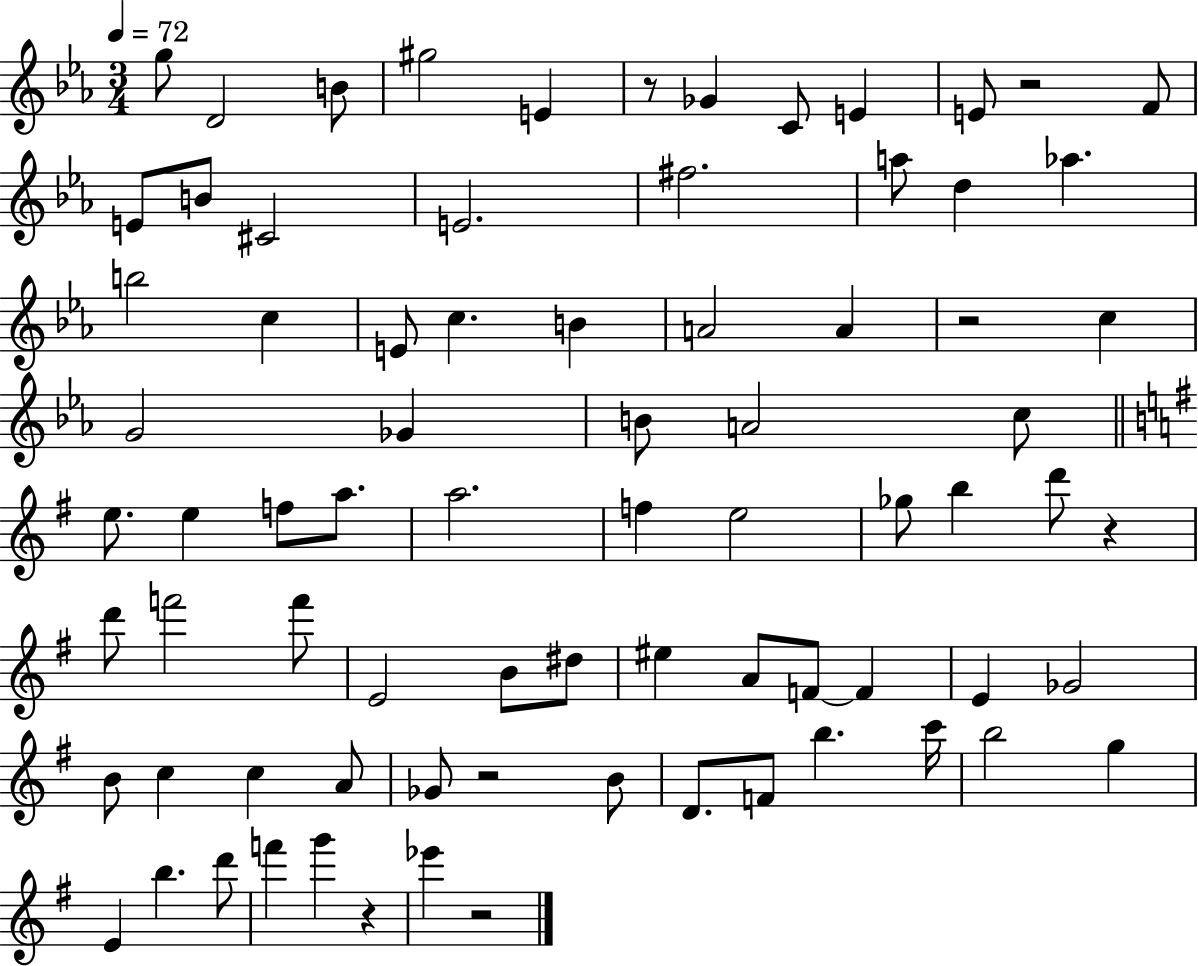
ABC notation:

X:1
T:
M:3/4
L:1/8
Q:1/4=72
K:Eb
g D4 =B | ^g4 =E2 | z _G2 C =E2 | =E z4 F |
=E =B ^C4 | =E6 | ^f6 | =a d2 _a3 |
=b4 c2 | =E c3 =B2 | =A4 =A2 | z4 c2 |
G4 _G2 | =B =A4 c ||
K:G
e3/2 e2 =f a3/2 | a6 | =f2 e4 | _g b2 d' z2 |
d' =f'4 =f' | E4 B ^d | ^e2 A =F- =F2 | E2 _G4 |
B c2 c2 A | _G z4 B | D3/2 =F b3 c'/2 | b4 g2 |
E2 b3 d' | =f'2 g'2 z2 | _e'2 z4 |]